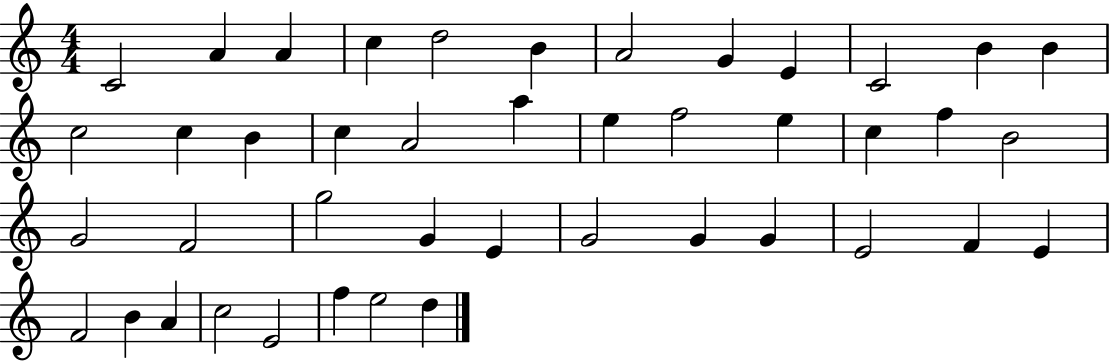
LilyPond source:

{
  \clef treble
  \numericTimeSignature
  \time 4/4
  \key c \major
  c'2 a'4 a'4 | c''4 d''2 b'4 | a'2 g'4 e'4 | c'2 b'4 b'4 | \break c''2 c''4 b'4 | c''4 a'2 a''4 | e''4 f''2 e''4 | c''4 f''4 b'2 | \break g'2 f'2 | g''2 g'4 e'4 | g'2 g'4 g'4 | e'2 f'4 e'4 | \break f'2 b'4 a'4 | c''2 e'2 | f''4 e''2 d''4 | \bar "|."
}